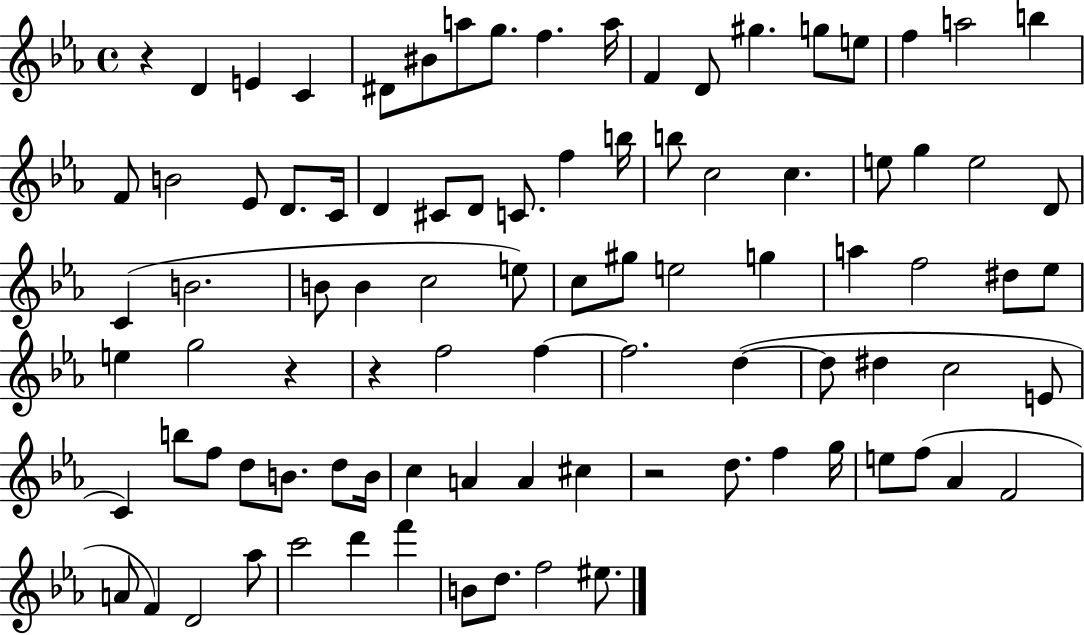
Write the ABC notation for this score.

X:1
T:
M:C
L:1/8
K:Eb
z2 D2 =E2 C2 | ^D ^B =a g3/2 f3 =a/2 | F2 D ^g3 =g =e | f2 =a4 =b2 |
F =B4 E D3/2 C/2 | D2 ^C D =C3/2 f2 =b/2 | =b c4 c3 | =e g2 =e4 D |
(C2 =B6 | =B =B2 c4 =e) | c ^g =e4 =g2 | =a2 f4 ^d e |
=e2 g4 z2 | z2 f4 f2- | f6 (d2- | d ^d2 c4 =E |
C2) =b f d =B3/2 d =B/2 | c2 =A2 =A2 ^c2 | z4 d3/2 f2 g/2 | =e (f A2 F4 |
=A F2) D4 _a | c'4 d'2 f'2 | =B d3/2 f4 ^e3/2 |]